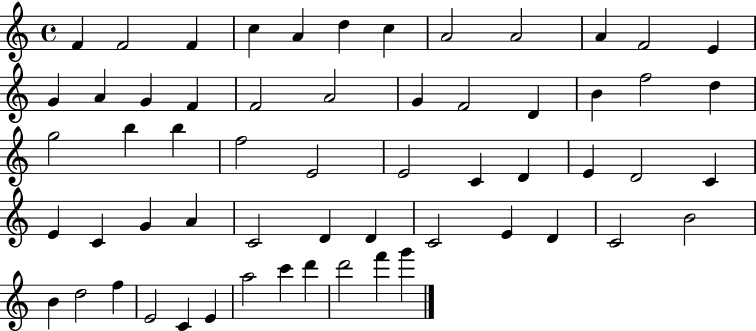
F4/q F4/h F4/q C5/q A4/q D5/q C5/q A4/h A4/h A4/q F4/h E4/q G4/q A4/q G4/q F4/q F4/h A4/h G4/q F4/h D4/q B4/q F5/h D5/q G5/h B5/q B5/q F5/h E4/h E4/h C4/q D4/q E4/q D4/h C4/q E4/q C4/q G4/q A4/q C4/h D4/q D4/q C4/h E4/q D4/q C4/h B4/h B4/q D5/h F5/q E4/h C4/q E4/q A5/h C6/q D6/q D6/h F6/q G6/q